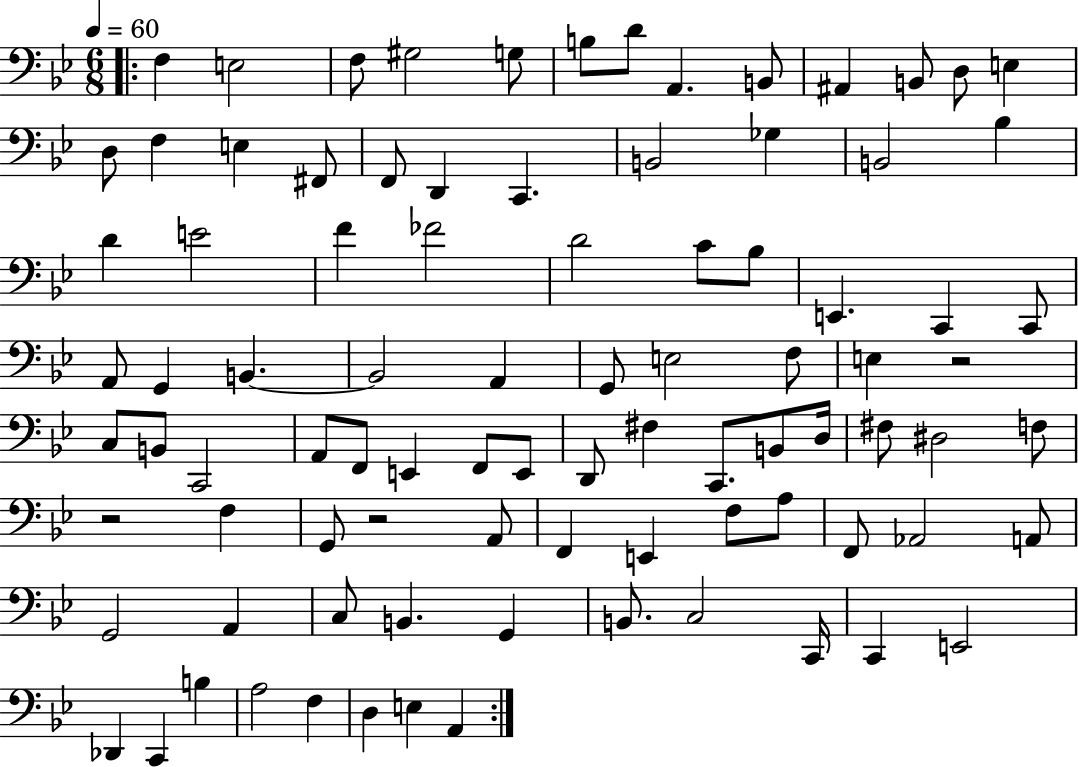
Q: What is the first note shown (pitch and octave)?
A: F3